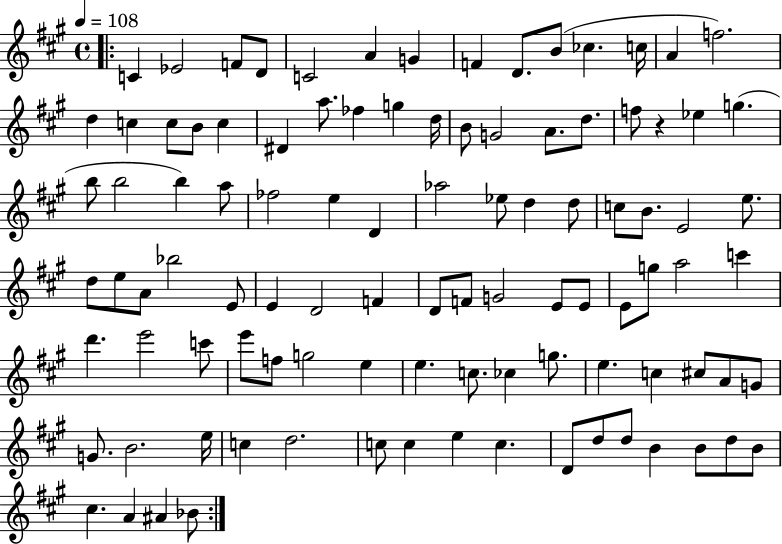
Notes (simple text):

C4/q Eb4/h F4/e D4/e C4/h A4/q G4/q F4/q D4/e. B4/e Cb5/q. C5/s A4/q F5/h. D5/q C5/q C5/e B4/e C5/q D#4/q A5/e. Fb5/q G5/q D5/s B4/e G4/h A4/e. D5/e. F5/e R/q Eb5/q G5/q. B5/e B5/h B5/q A5/e Fb5/h E5/q D4/q Ab5/h Eb5/e D5/q D5/e C5/e B4/e. E4/h E5/e. D5/e E5/e A4/e Bb5/h E4/e E4/q D4/h F4/q D4/e F4/e G4/h E4/e E4/e E4/e G5/e A5/h C6/q D6/q. E6/h C6/e E6/e F5/e G5/h E5/q E5/q. C5/e. Cb5/q G5/e. E5/q. C5/q C#5/e A4/e G4/e G4/e. B4/h. E5/s C5/q D5/h. C5/e C5/q E5/q C5/q. D4/e D5/e D5/e B4/q B4/e D5/e B4/e C#5/q. A4/q A#4/q Bb4/e